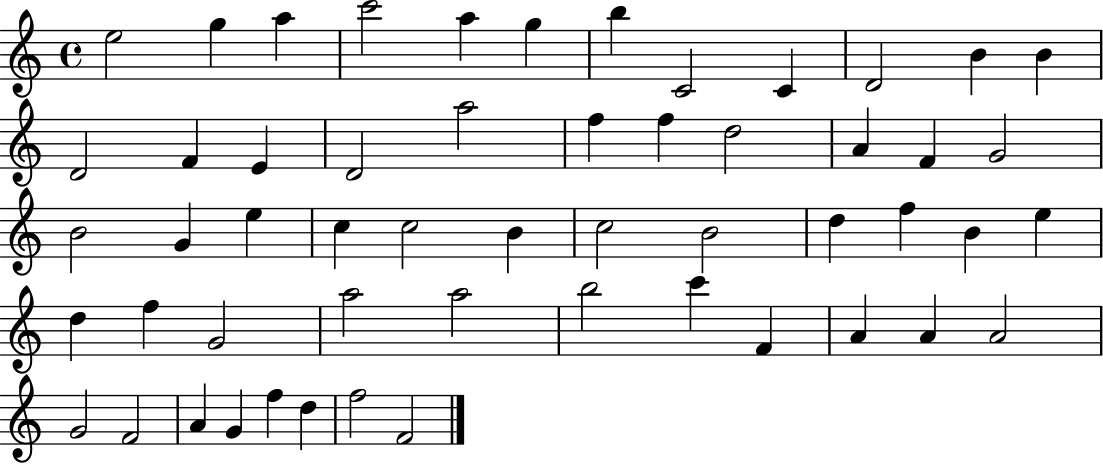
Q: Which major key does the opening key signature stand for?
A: C major